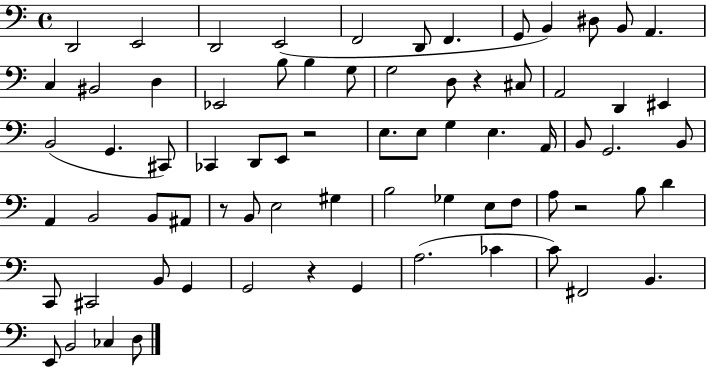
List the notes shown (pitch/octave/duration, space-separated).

D2/h E2/h D2/h E2/h F2/h D2/e F2/q. G2/e B2/q D#3/e B2/e A2/q. C3/q B#2/h D3/q Eb2/h B3/e B3/q G3/e G3/h D3/e R/q C#3/e A2/h D2/q E#2/q B2/h G2/q. C#2/e Cb2/q D2/e E2/e R/h E3/e. E3/e G3/q E3/q. A2/s B2/e G2/h. B2/e A2/q B2/h B2/e A#2/e R/e B2/e E3/h G#3/q B3/h Gb3/q E3/e F3/e A3/e R/h B3/e D4/q C2/e C#2/h B2/e G2/q G2/h R/q G2/q A3/h. Cb4/q C4/e F#2/h B2/q. E2/e B2/h Cb3/q D3/e